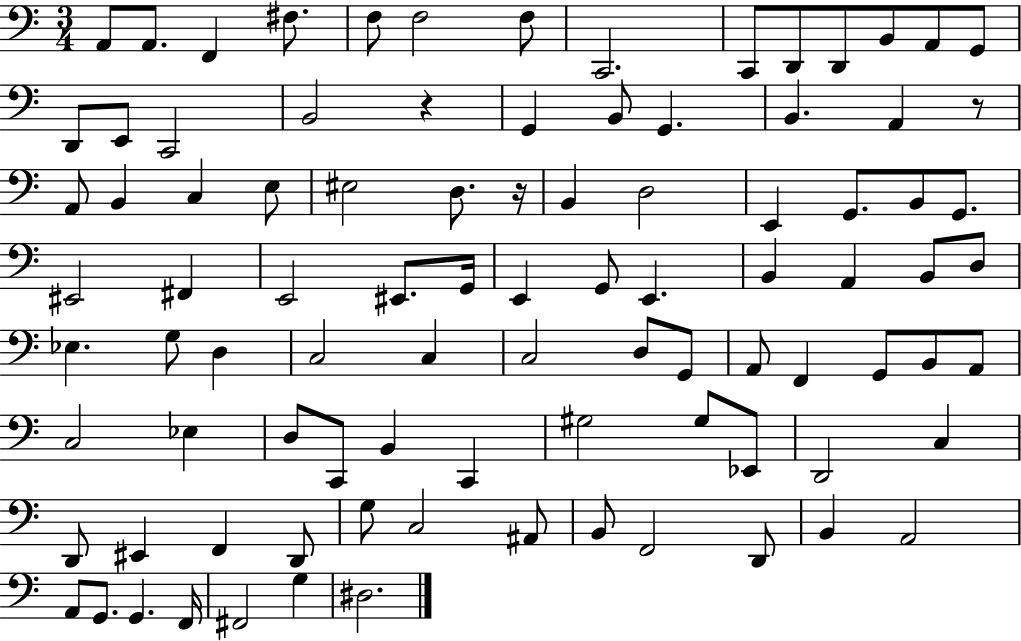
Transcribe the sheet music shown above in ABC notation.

X:1
T:
M:3/4
L:1/8
K:C clef=bass
A,, A,,3/2 F,,2 ^F,3/2 | F, F,4 F, | C,,6 | C,, D,, D,, B,, A,, G,, |
D,, E,, C,,4 | B,,4 z2 | G,,2 B,, G,,3 | B,,3 A,,2 z |
A,, B,,2 C,2 E, | ^E,4 D,3/2 z/2 | B,,2 D,4 | E,,2 G,,3/2 B,, G,,3/2 |
^E,,4 ^F,,2 | E,,4 ^E,,3/2 G,,/2 | E,,2 G,, E,,3 | B,,2 A,,2 B,, D, |
_E,3 G, D,2 | C,4 C,2 | C,4 D, G,, | A,, F,,2 G,, B,, A,, |
C,4 _E,2 | D, C,, B,,2 C,,2 | ^G,4 ^G, _E,, | D,,4 C,2 |
D,, ^E,,2 F,,2 D,, | G, C,4 ^A,, | B,, F,,4 D,, | B,,2 A,,4 |
A,, G,,3/2 G,,3 F,,/2 | ^F,,4 G,2 | ^D,6 |]